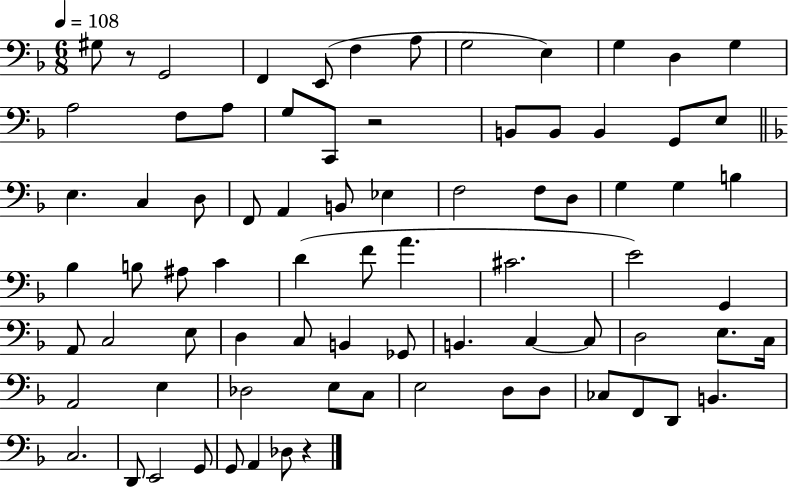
{
  \clef bass
  \numericTimeSignature
  \time 6/8
  \key f \major
  \tempo 4 = 108
  gis8 r8 g,2 | f,4 e,8( f4 a8 | g2 e4) | g4 d4 g4 | \break a2 f8 a8 | g8 c,8 r2 | b,8 b,8 b,4 g,8 e8 | \bar "||" \break \key f \major e4. c4 d8 | f,8 a,4 b,8 ees4 | f2 f8 d8 | g4 g4 b4 | \break bes4 b8 ais8 c'4 | d'4( f'8 a'4. | cis'2. | e'2) g,4 | \break a,8 c2 e8 | d4 c8 b,4 ges,8 | b,4. c4~ c8 | d2 e8. c16 | \break a,2 e4 | des2 e8 c8 | e2 d8 d8 | ces8 f,8 d,8 b,4. | \break c2. | d,8 e,2 g,8 | g,8 a,4 des8 r4 | \bar "|."
}